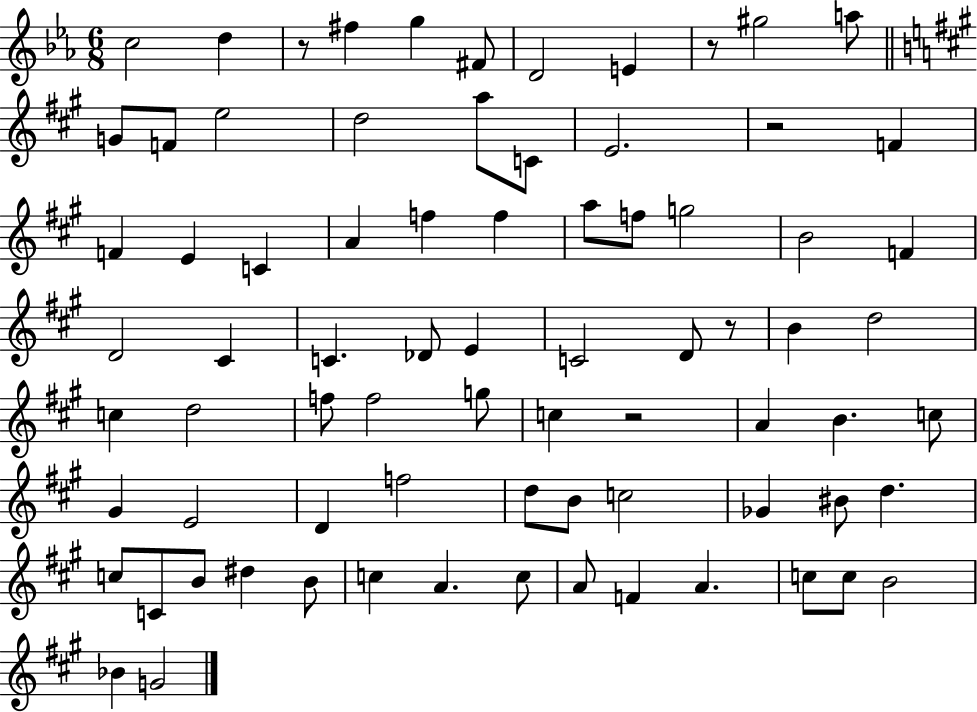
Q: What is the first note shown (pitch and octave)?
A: C5